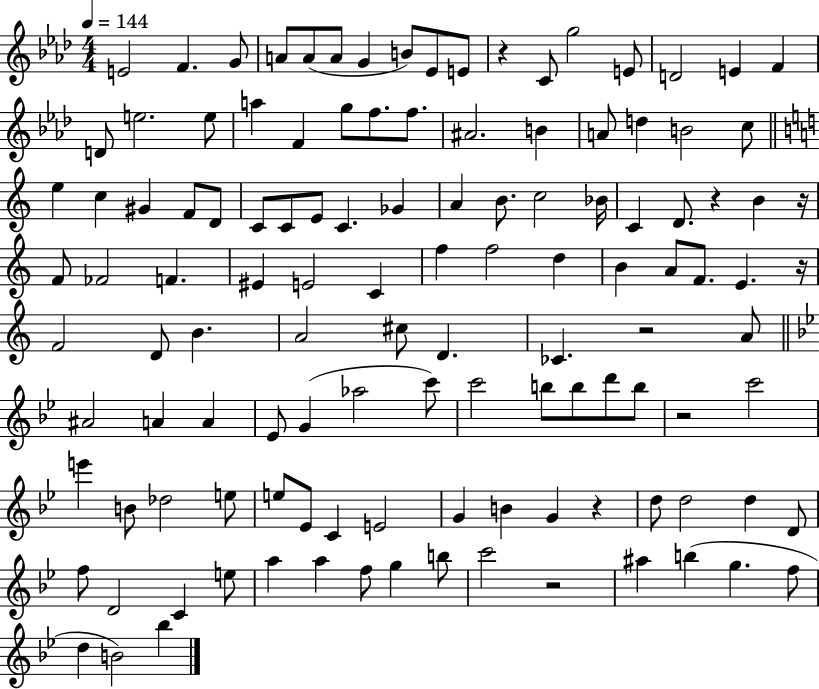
X:1
T:
M:4/4
L:1/8
Q:1/4=144
K:Ab
=E4 F3 G | =A (=A =A G2 =B) E =E | z2 C g4 =E | =D4 =E2 F2 |
=D =e6 =e | =a2 F2 g f3/2 f3/2 | ^A6 =B2 | =A =d2 =B4 c ||
K:C
e2 c2 ^G2 F D | C C E C3 _G2 | A2 B3/2 c4 _B/2 | C2 D3/2 z2 B2 z/2 |
F _F4 =F3 | ^E2 =E4 C2 | f2 f4 d2 | B2 A F3/2 E3 z/2 |
F4 D B3 | A4 ^c D3 | _C3 z4 A ||
K:Gm
^A4 =A2 =A2 | E (G2 _a4 c') | c'4 =b =b d' =b | z4 c'4 |
=e'2 =B _d4 =e | =e _E C2 =E4 | G2 =B2 G2 z2 | d d4 d2 D |
f D4 C2 =e | a2 a2 f g2 =b | c'4 z4 | ^a2 (=b2 g3 f |
d2 =B4) _b2 |]